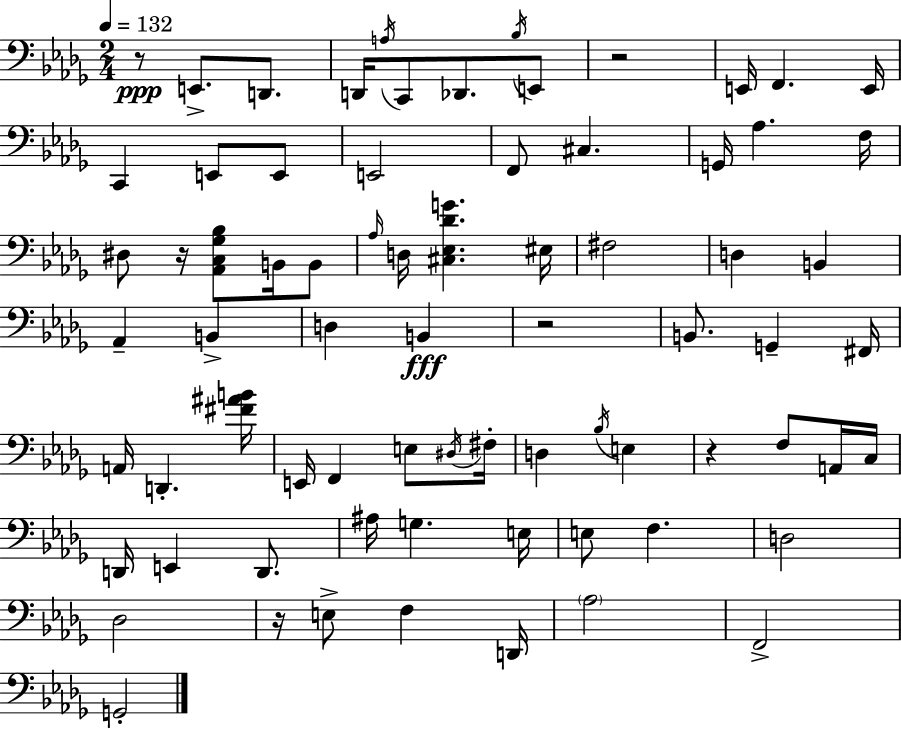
R/e E2/e. D2/e. D2/s {A3/s} C2/e Db2/e. {Bb3/s} E2/e R/h E2/s F2/q. E2/s C2/q E2/e E2/e E2/h F2/e C#3/q. G2/s Ab3/q. F3/s D#3/e R/s [Ab2,C3,Gb3,Bb3]/e B2/s B2/e {Ab3/s} D3/s [C#3,Eb3,Db4,G4]/q. E#3/s F#3/h D3/q B2/q Ab2/q B2/q D3/q B2/q R/h B2/e. G2/q F#2/s A2/s D2/q. [F#4,A#4,B4]/s E2/s F2/q E3/e {D#3/s} F#3/s D3/q {Bb3/s} E3/q R/q F3/e A2/s C3/s D2/s E2/q D2/e. A#3/s G3/q. E3/s E3/e F3/q. D3/h Db3/h R/s E3/e F3/q D2/s Ab3/h F2/h G2/h